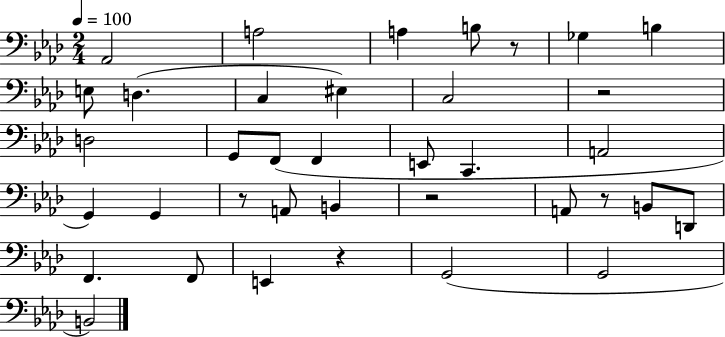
Ab2/h A3/h A3/q B3/e R/e Gb3/q B3/q E3/e D3/q. C3/q E#3/q C3/h R/h D3/h G2/e F2/e F2/q E2/e C2/q. A2/h G2/q G2/q R/e A2/e B2/q R/h A2/e R/e B2/e D2/e F2/q. F2/e E2/q R/q G2/h G2/h B2/h